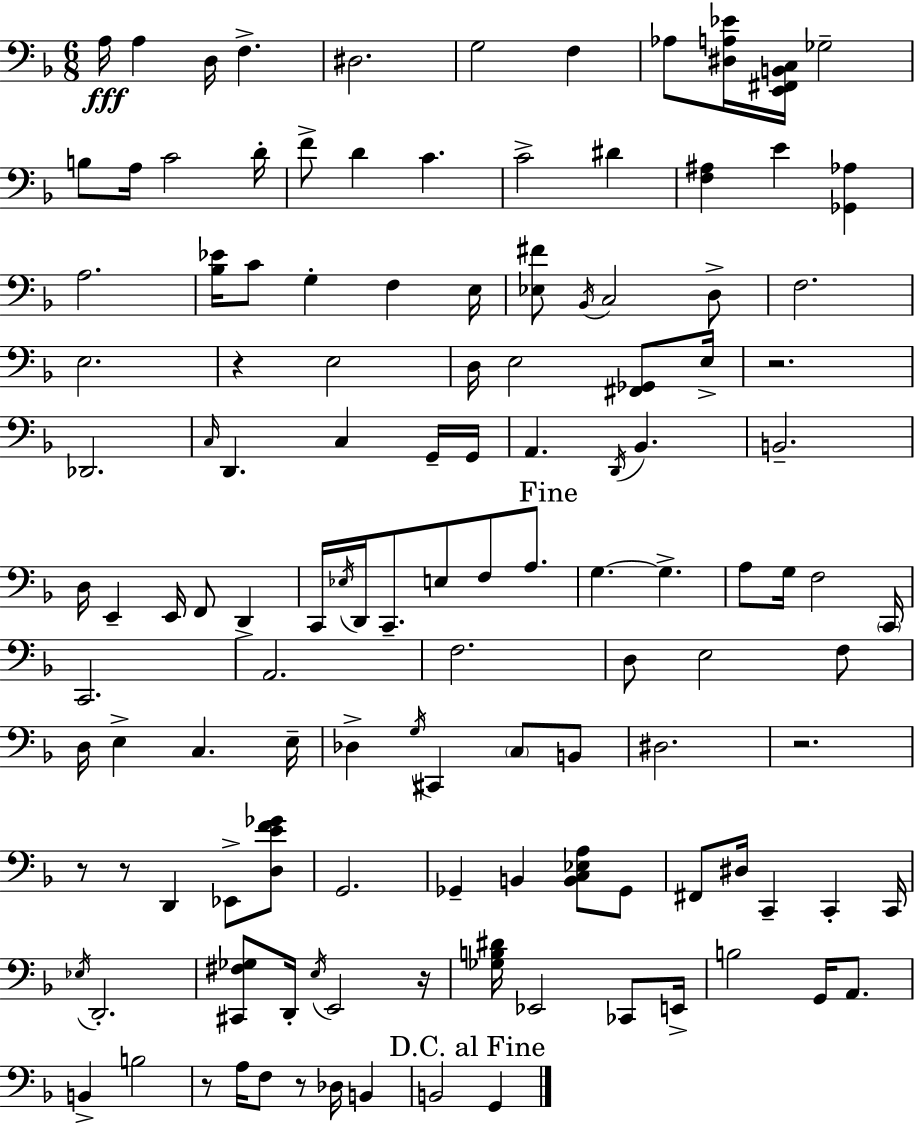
A3/s A3/q D3/s F3/q. D#3/h. G3/h F3/q Ab3/e [D#3,A3,Eb4]/s [E2,F#2,B2,C3]/s Gb3/h B3/e A3/s C4/h D4/s F4/e D4/q C4/q. C4/h D#4/q [F3,A#3]/q E4/q [Gb2,Ab3]/q A3/h. [Bb3,Eb4]/s C4/e G3/q F3/q E3/s [Eb3,F#4]/e {Bb2/s} C3/h D3/e F3/h. E3/h. R/q E3/h D3/s E3/h [F#2,Gb2]/e E3/s R/h. Db2/h. {C3/s} D2/q. C3/q G2/s G2/s A2/q. {D2/s} Bb2/q. B2/h. D3/s E2/q E2/s F2/e D2/q C2/s {Eb3/s} D2/s C2/e. E3/e F3/e A3/e. G3/q. G3/q. A3/e G3/s F3/h C2/s C2/h. A2/h. F3/h. D3/e E3/h F3/e D3/s E3/q C3/q. E3/s Db3/q {G3/s} C#2/q C3/e B2/e D#3/h. R/h. R/e R/e D2/q Eb2/e [D3,E4,F4,Gb4]/e G2/h. Gb2/q B2/q [B2,C3,Eb3,A3]/e Gb2/e F#2/e D#3/s C2/q C2/q C2/s {Eb3/s} D2/h. [C#2,F#3,Gb3]/e D2/s {E3/s} E2/h R/s [Gb3,B3,D#4]/s Eb2/h Cb2/e E2/s B3/h G2/s A2/e. B2/q B3/h R/e A3/s F3/e R/e Db3/s B2/q B2/h G2/q